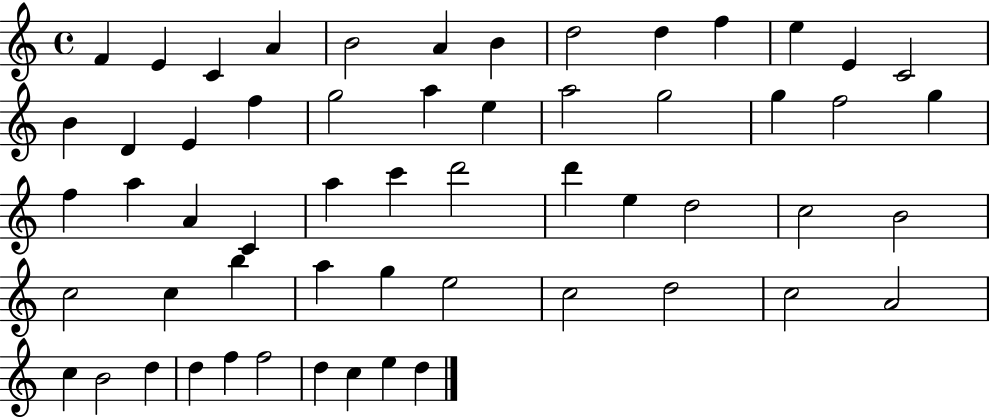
F4/q E4/q C4/q A4/q B4/h A4/q B4/q D5/h D5/q F5/q E5/q E4/q C4/h B4/q D4/q E4/q F5/q G5/h A5/q E5/q A5/h G5/h G5/q F5/h G5/q F5/q A5/q A4/q C4/q A5/q C6/q D6/h D6/q E5/q D5/h C5/h B4/h C5/h C5/q B5/q A5/q G5/q E5/h C5/h D5/h C5/h A4/h C5/q B4/h D5/q D5/q F5/q F5/h D5/q C5/q E5/q D5/q